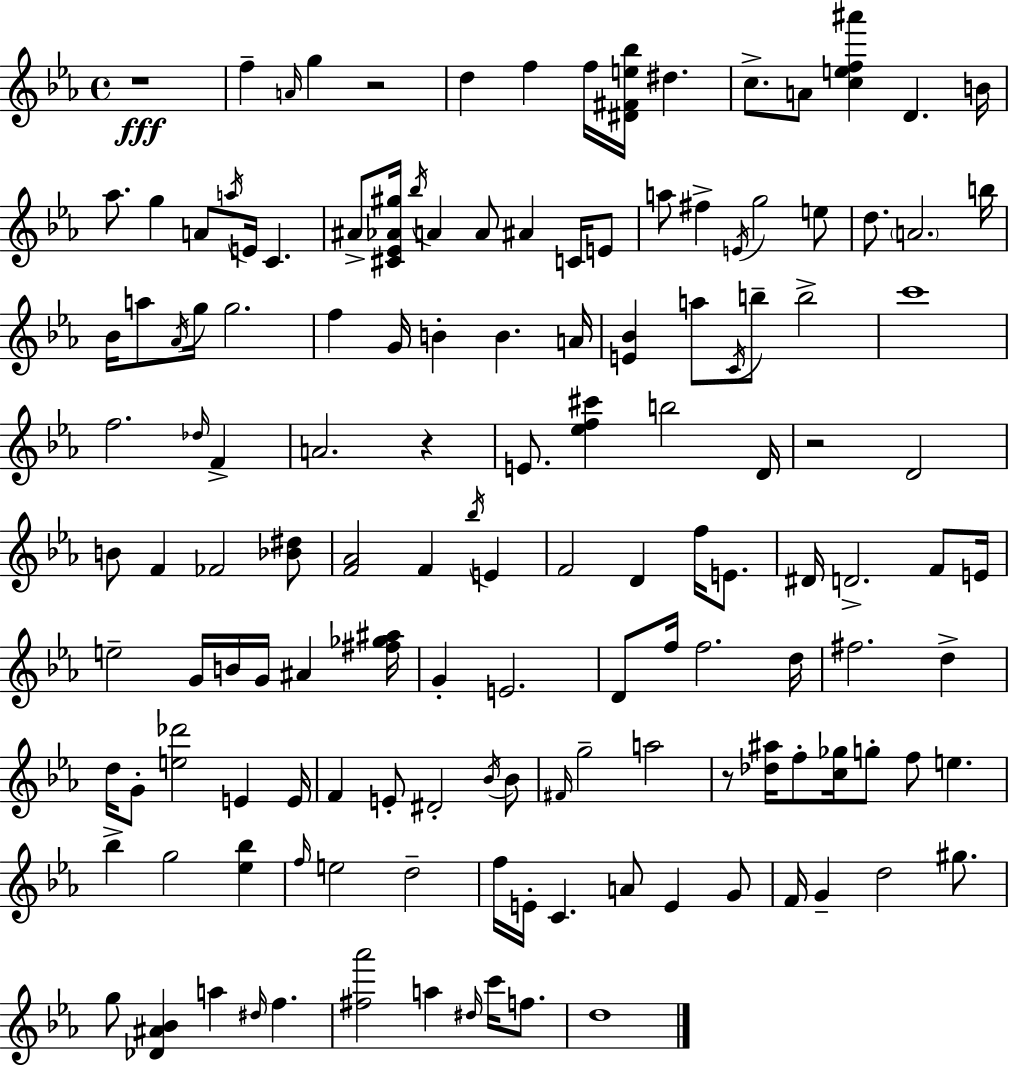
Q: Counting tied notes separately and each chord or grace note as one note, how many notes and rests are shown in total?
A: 141